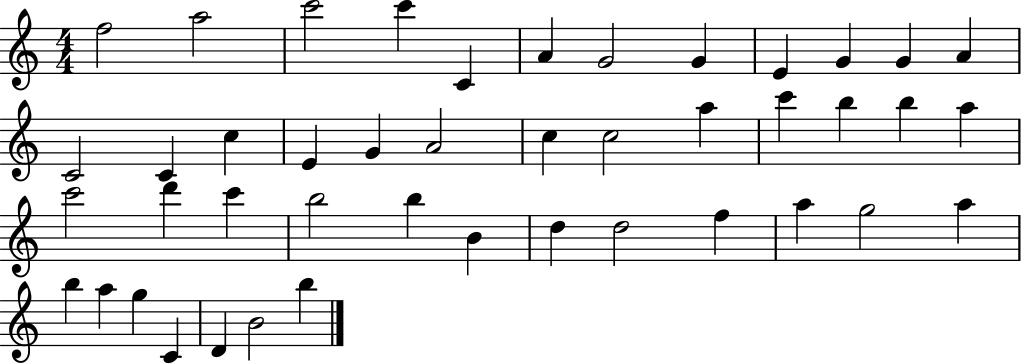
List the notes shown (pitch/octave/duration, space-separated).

F5/h A5/h C6/h C6/q C4/q A4/q G4/h G4/q E4/q G4/q G4/q A4/q C4/h C4/q C5/q E4/q G4/q A4/h C5/q C5/h A5/q C6/q B5/q B5/q A5/q C6/h D6/q C6/q B5/h B5/q B4/q D5/q D5/h F5/q A5/q G5/h A5/q B5/q A5/q G5/q C4/q D4/q B4/h B5/q